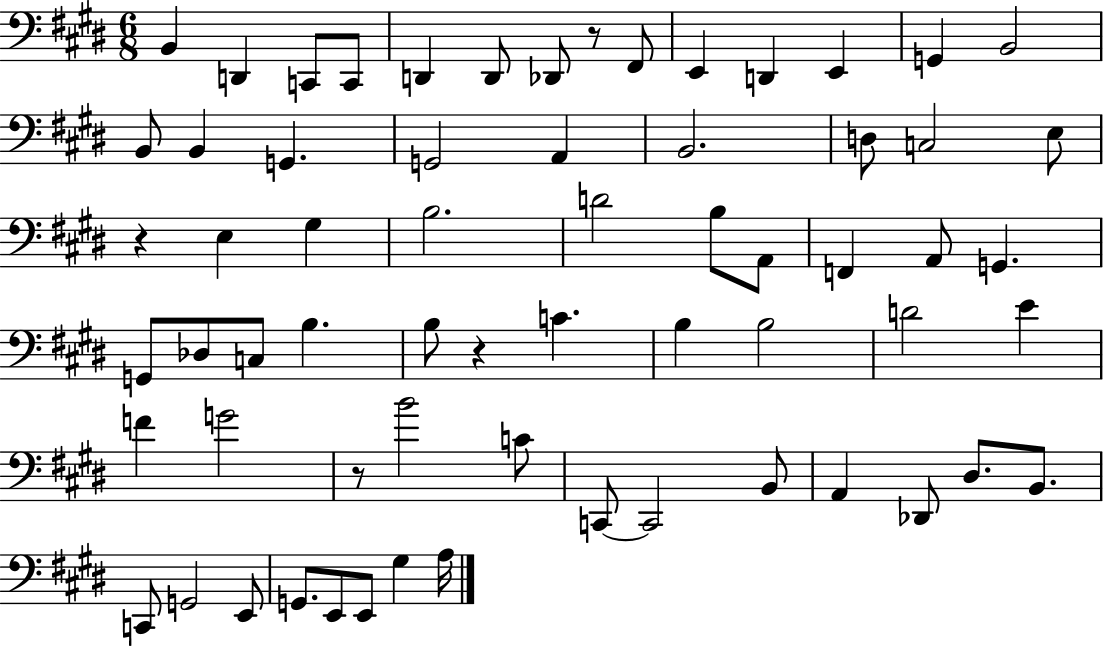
B2/q D2/q C2/e C2/e D2/q D2/e Db2/e R/e F#2/e E2/q D2/q E2/q G2/q B2/h B2/e B2/q G2/q. G2/h A2/q B2/h. D3/e C3/h E3/e R/q E3/q G#3/q B3/h. D4/h B3/e A2/e F2/q A2/e G2/q. G2/e Db3/e C3/e B3/q. B3/e R/q C4/q. B3/q B3/h D4/h E4/q F4/q G4/h R/e B4/h C4/e C2/e C2/h B2/e A2/q Db2/e D#3/e. B2/e. C2/e G2/h E2/e G2/e. E2/e E2/e G#3/q A3/s